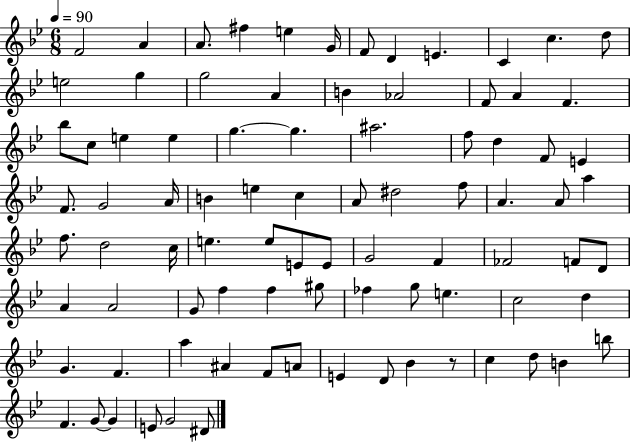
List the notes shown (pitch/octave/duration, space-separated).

F4/h A4/q A4/e. F#5/q E5/q G4/s F4/e D4/q E4/q. C4/q C5/q. D5/e E5/h G5/q G5/h A4/q B4/q Ab4/h F4/e A4/q F4/q. Bb5/e C5/e E5/q E5/q G5/q. G5/q. A#5/h. F5/e D5/q F4/e E4/q F4/e. G4/h A4/s B4/q E5/q C5/q A4/e D#5/h F5/e A4/q. A4/e A5/q F5/e. D5/h C5/s E5/q. E5/e E4/e E4/e G4/h F4/q Fb4/h F4/e D4/e A4/q A4/h G4/e F5/q F5/q G#5/e Fb5/q G5/e E5/q. C5/h D5/q G4/q. F4/q. A5/q A#4/q F4/e A4/e E4/q D4/e Bb4/q R/e C5/q D5/e B4/q B5/e F4/q. G4/e G4/q E4/e G4/h D#4/e